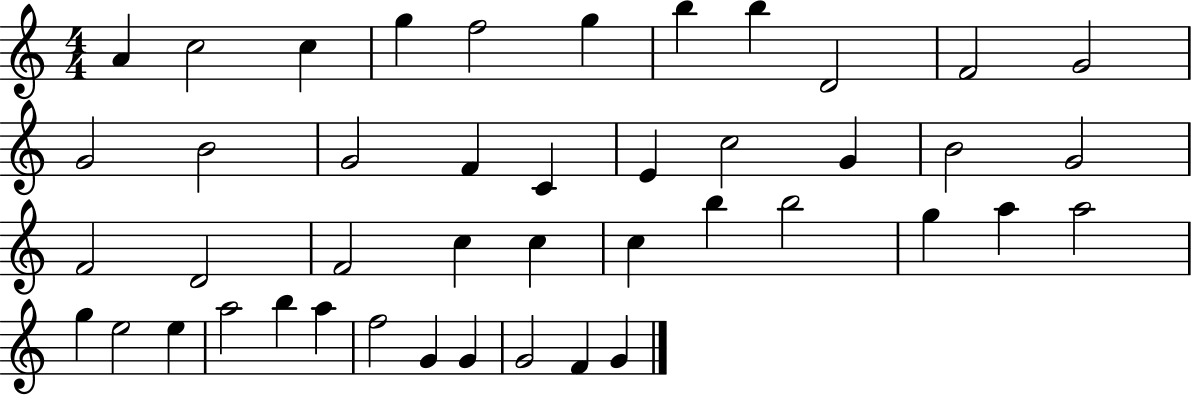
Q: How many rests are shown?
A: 0